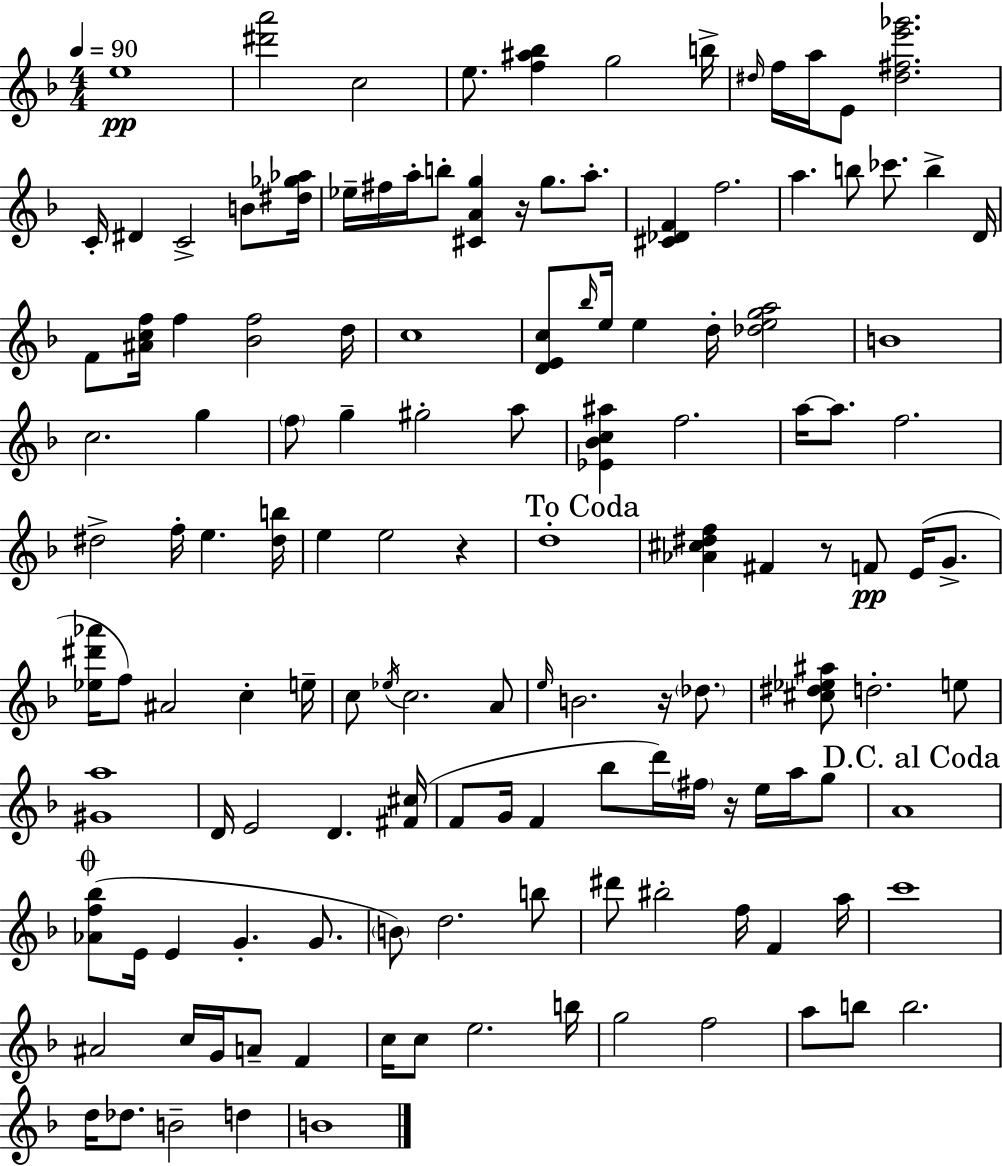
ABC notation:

X:1
T:
M:4/4
L:1/8
Q:1/4=90
K:Dm
!pp!e8 | [^d'a']4 c4 | e3/2 [f^ab]2 g4 !accent!=b/2 | {^d/2} f/2 a/2 E [^d^fe'_g']6 |
.C/2 ^D2 !accent!C4 =B [^d_g_a]/2 | !tenuto!_e/2 ^f/2 .a/2 .=b [^CAg]2 z/2 g3/2 .a3/2 | [^C_DF]2 f6 | a3 =b _c'3/2 !accent!=b2 D/2 |
F [^Acf]/2 f2 [Bf]4 d/2 | c8 | [DEc] {b/2} e/2 e2 .d/2 [_dega]4 | =B8 |
c6 g2 | f !tenuto!g2 .^g4 a | [_EBc^a]2 f6 | a/2- a3/2 f6 |
!accent!^d4 .f/2 e3 [^d=b]/2 | e2 e4 z2 | .d8 "^To Coda"| [_A^c^df]2 ^F2 z !pp!=F (E/2 !accent!G3/2 |
[_e^d'_a']/2 f) ^A4 .c2 !tenuto!=e/2 | c {/_e/2} c6 A | {e/2} =B6 z/2 _d3/2 | [^c^d_e^a] .=d6 =e |
[^Ga]8 | D/2 E4 D3 ([^F^c]/2 | F G/2 F2 b d'/2) ^f/2 z/2 e/2 a/2 g | A8 "^D.C. al Coda"|
(!coda![_Afb] E/2 E2 .G3 G3/2 | =B) d6 =b | ^d' .^b4 f/2 F2 a/2 | c'8 |
^A4 c/2 G/2 !tenuto!=A F2 | c/2 c e6 =b/2 | g4 f4 | a =b =b6 |
d/2 _d3/2 !tenuto!=B4 =d2 | =B8 |]